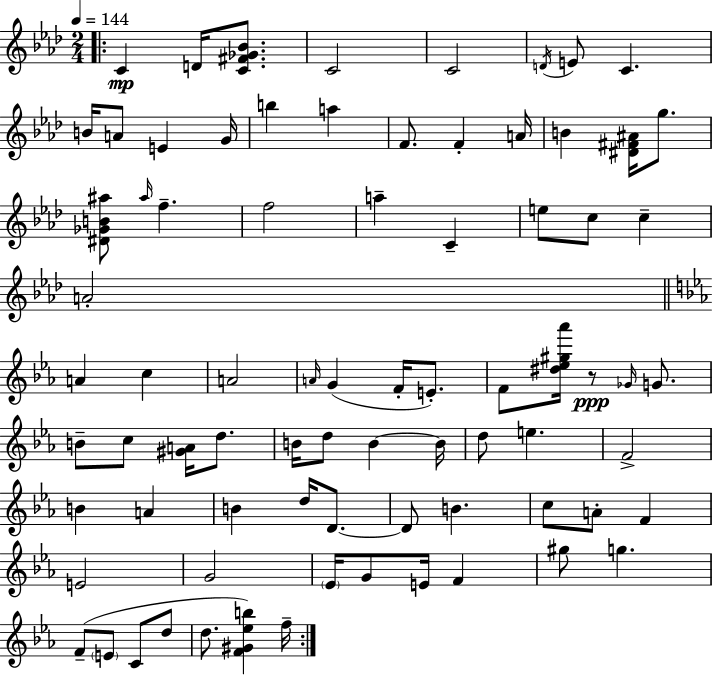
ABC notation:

X:1
T:
M:2/4
L:1/8
Q:1/4=144
K:Fm
|: !mp!C2 =D/2 [C^F_GB]3/2 | C4 | C4 | {/=D/2} =E C3 |
=B/2 =A =E2 G/2 | =b2 =a2 | F3/2 .F2 =A/2 | =B2 [^D^F^A]/2 g3/2 |
[^D_G=B^a] {^a/2} !tenuto!f3 | f4 | !tenuto!=a2 !tenuto!C2 | =e c !tenuto!c2 |
.=A4 ||
K:Eb
=A2 c2 | =A4 | {=A/2} (G2 .F/2 .=E3/2) | F [^de^ga']/2 !ppp!z {_G/2} =G3/2 |
!tenuto!=B c [^G=A]/2 d3/2 | =B/2 d =B2- =B/2 | d =e3 | !accent!F4 |
=B2 =A2 | =B2 d/2 D3/2- | D =B3 | c .=A F2 |
=E4 | G4 | E/2 G =E/2 F2 | ^g =g3 |
(!tenuto!F =E C d | d3/2 [F^Ge=b]2) !tenuto!f/2 :|